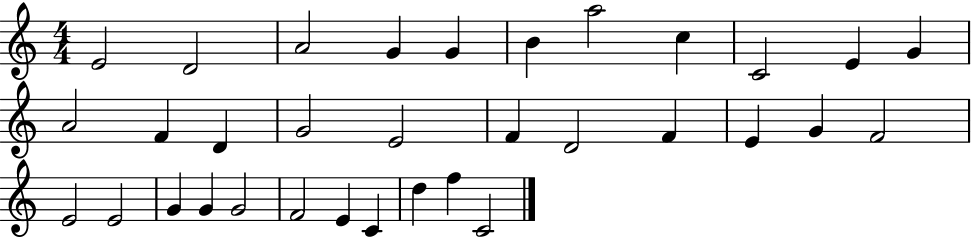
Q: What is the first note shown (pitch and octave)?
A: E4